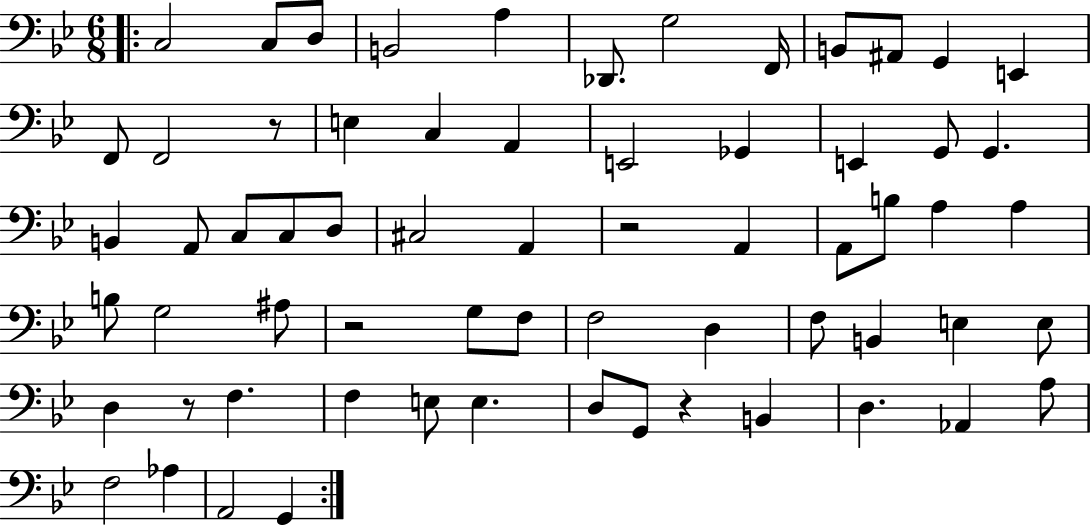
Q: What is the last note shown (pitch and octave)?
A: G2